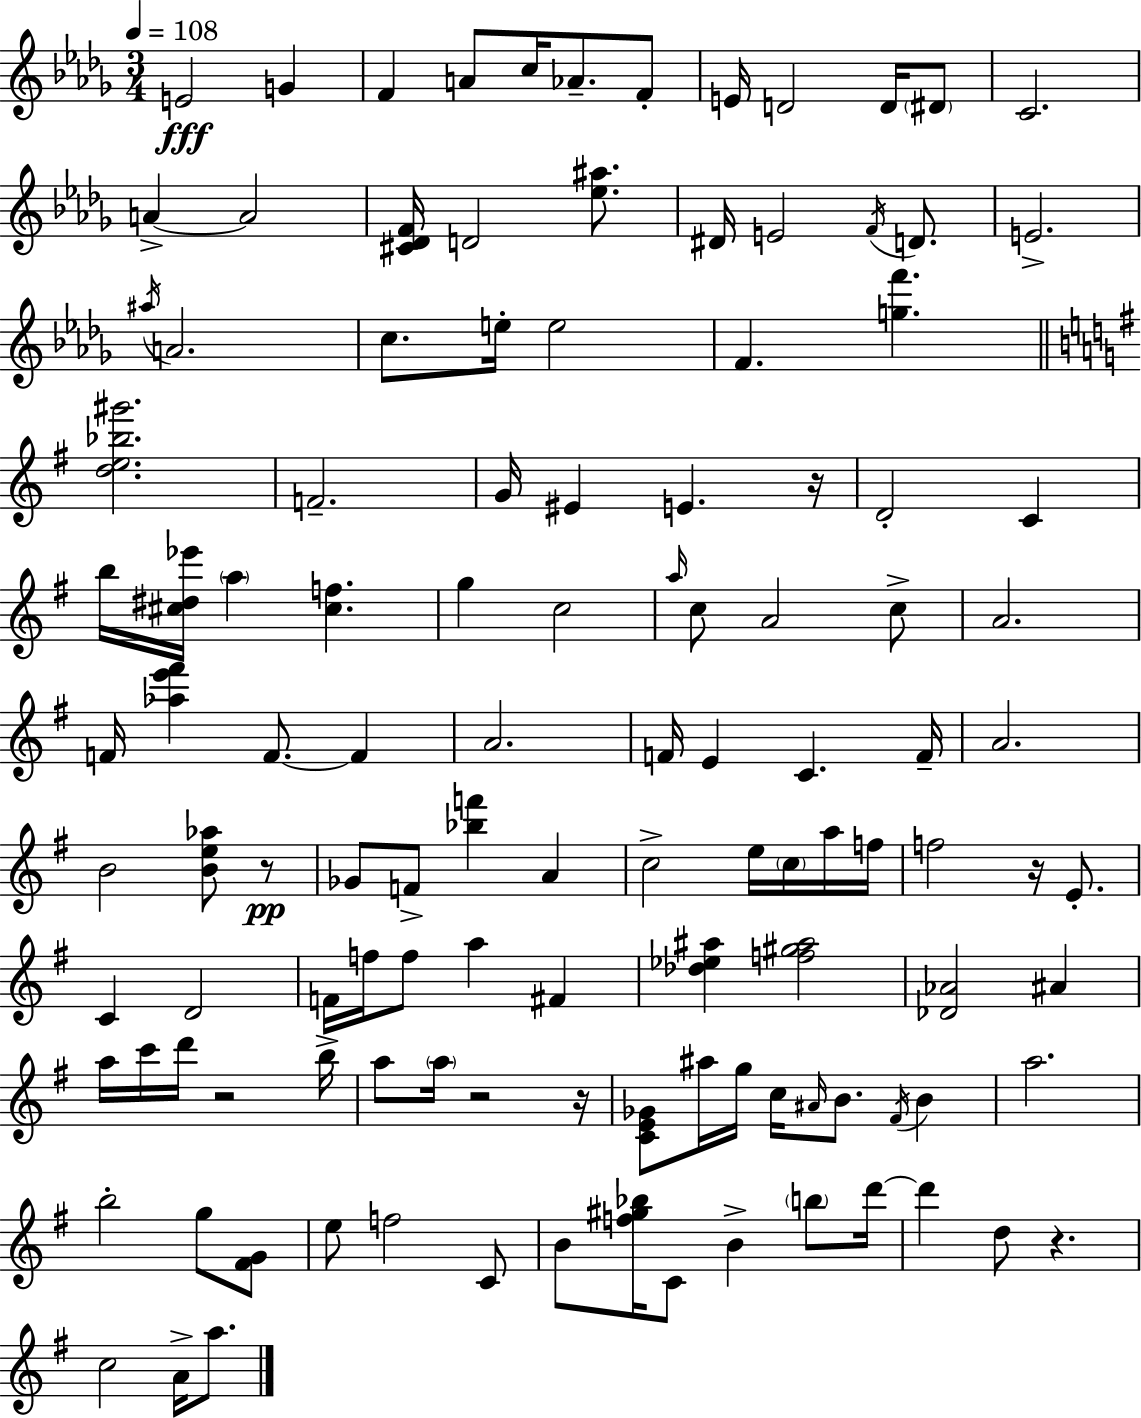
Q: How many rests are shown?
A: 7